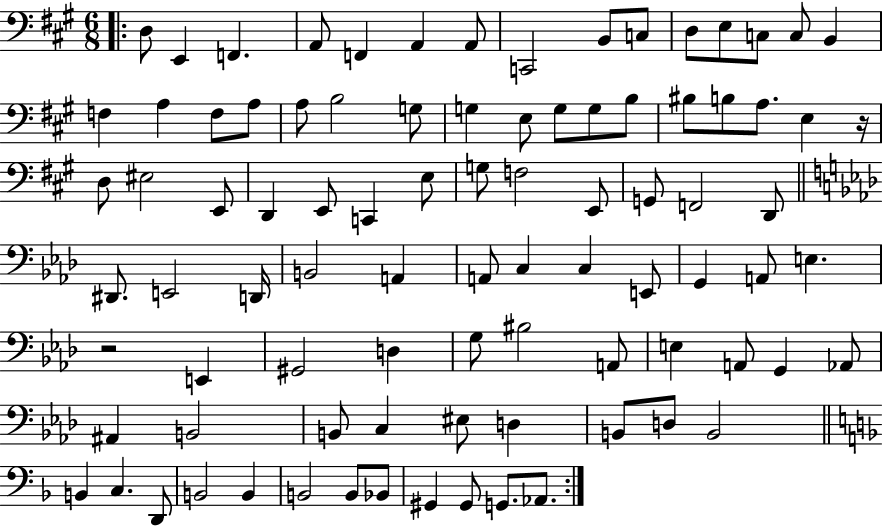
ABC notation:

X:1
T:
M:6/8
L:1/8
K:A clef=bass
|: D, E,,2 =F,,3 | A,, =F,,2 A,,2 A,, | =C,,4 B,, =C, | D, E, =C, =C, B,,2 |
=F,2 A,2 =F, A, | A, B,4 =G, | =G,2 E, =G, =G, B, | ^B, =B, A,3/2 E,2 z/2 |
D, ^E,4 =E,, | D,,2 E,, =C,,2 E, | =G, =F,4 E,, | =G,, =F,,4 D,, ||
K:Ab clef=bass
^D,,3/2 =E,,4 =D,,/2 | =B,,4 =A,,2 | =A,, C,2 C,2 =E,, | G,,2 =A,, =E,3 |
z4 =E,,2 | ^G,,4 =D,2 | G, ^B,4 =A,, | =E,2 =A,, G,,2 _A,, |
^A,,2 =B,,4 | =B,, C,2 ^E, =D,2 | =B,, =D, =B,,4 ||
K:F clef=bass
=B,,2 C,3 D,, | =B,,4 =B,,2 | =B,,4 =B,, _B,, | ^G,,2 ^G,, =G,,3/2 _A,,3/2 :|